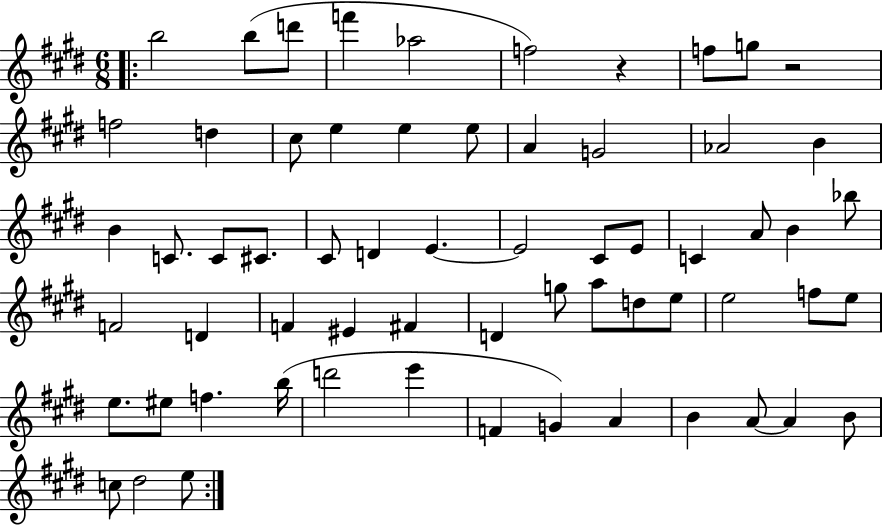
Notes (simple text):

B5/h B5/e D6/e F6/q Ab5/h F5/h R/q F5/e G5/e R/h F5/h D5/q C#5/e E5/q E5/q E5/e A4/q G4/h Ab4/h B4/q B4/q C4/e. C4/e C#4/e. C#4/e D4/q E4/q. E4/h C#4/e E4/e C4/q A4/e B4/q Bb5/e F4/h D4/q F4/q E#4/q F#4/q D4/q G5/e A5/e D5/e E5/e E5/h F5/e E5/e E5/e. E#5/e F5/q. B5/s D6/h E6/q F4/q G4/q A4/q B4/q A4/e A4/q B4/e C5/e D#5/h E5/e